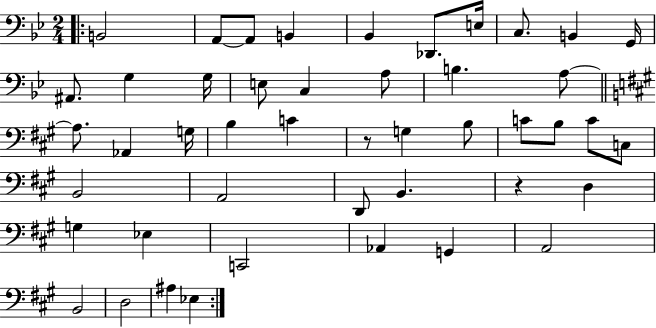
{
  \clef bass
  \numericTimeSignature
  \time 2/4
  \key bes \major
  \repeat volta 2 { \bar ".|:" b,2 | a,8~ a,8 b,4 | bes,4 des,8. e16 | c8. b,4 g,16 | \break ais,8. g4 g16 | e8 c4 a8 | b4. a8~ | \bar "||" \break \key a \major a8. aes,4 g16 | b4 c'4 | r8 g4 b8 | c'8 b8 c'8 c8 | \break b,2 | a,2 | d,8 b,4. | r4 d4 | \break g4 ees4 | c,2 | aes,4 g,4 | a,2 | \break b,2 | d2 | ais4 ees4 | }
}